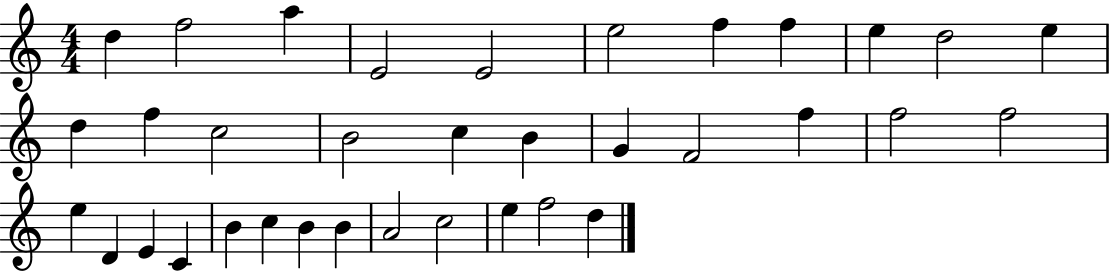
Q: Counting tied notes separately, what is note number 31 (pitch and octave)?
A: A4